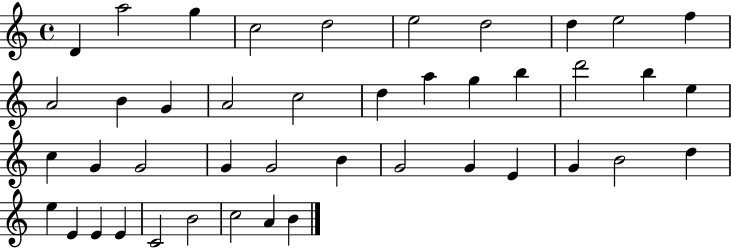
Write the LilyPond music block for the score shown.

{
  \clef treble
  \time 4/4
  \defaultTimeSignature
  \key c \major
  d'4 a''2 g''4 | c''2 d''2 | e''2 d''2 | d''4 e''2 f''4 | \break a'2 b'4 g'4 | a'2 c''2 | d''4 a''4 g''4 b''4 | d'''2 b''4 e''4 | \break c''4 g'4 g'2 | g'4 g'2 b'4 | g'2 g'4 e'4 | g'4 b'2 d''4 | \break e''4 e'4 e'4 e'4 | c'2 b'2 | c''2 a'4 b'4 | \bar "|."
}